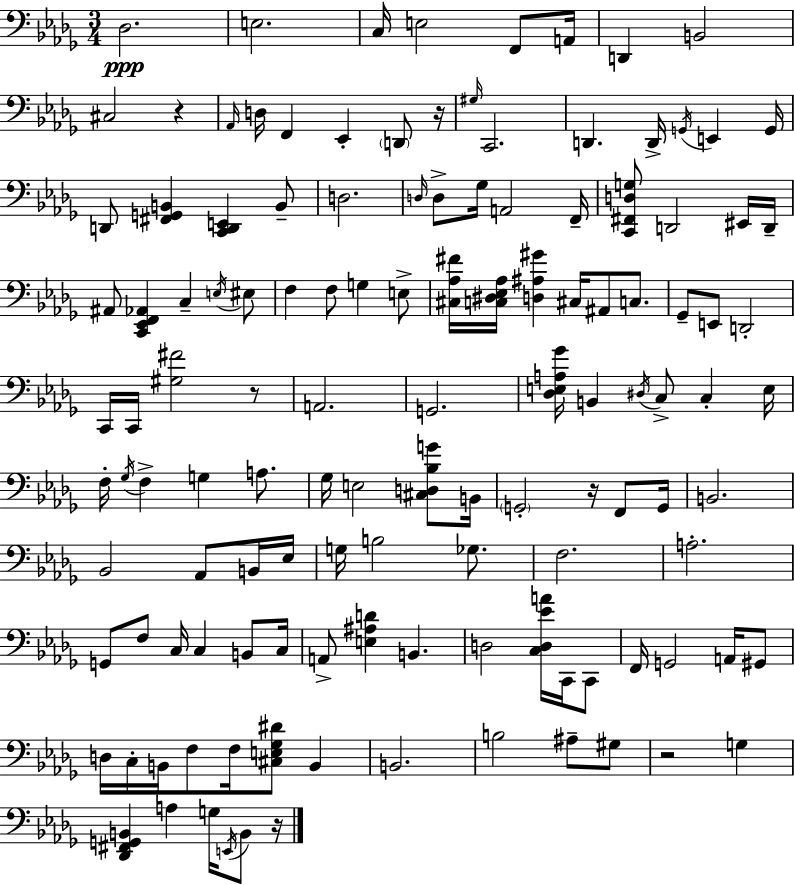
{
  \clef bass
  \numericTimeSignature
  \time 3/4
  \key bes \minor
  des2.\ppp | e2. | c16 e2 f,8 a,16 | d,4 b,2 | \break cis2 r4 | \grace { aes,16 } d16 f,4 ees,4-. \parenthesize d,8 r16 | \grace { gis16 } c,2. | d,4. d,16-> \acciaccatura { g,16 } e,4 g,16 | \break d,8 <fis, g, b,>4 <c, d, e,>4 b,8-- | d2. | \grace { d16 } d8-> ges16 a,2 f,16-- | <c, fis, d g>8 d,2 eis,16 d,16-- | \break ais,8 <c, ees, f, aes,>4 c4-- \acciaccatura { e16 } eis8 | f4 f8 g4 e8-> | <cis aes fis'>16 <c dis ees aes>16 <d ais gis'>4 cis16 ais,8 c8. | ges,8-- e,8 d,2-. | \break c,16 c,16 <gis fis'>2 r8 | a,2. | g,2. | <des e a ges'>16 b,4 \acciaccatura { dis16 } c8-> c4-. e16 | \break f16-. \acciaccatura { ges16 } f4-> g4 a8. | ges16 e2 <cis d bes g'>8 b,16 | \parenthesize g,2-. r16 f,8 g,16 | b,2. | \break bes,2 aes,8 b,16 ees16 | g16 b2 ges8. | f2. | a2.-. | \break g,8 f8 c16 c4 b,8 c16 | a,8-> <e ais d'>4 b,4. | d2 <c d ees' a'>16 c,16 c,8 | f,16 g,2 a,16 gis,8 | \break d16 c16-. b,16 f8 f16 <cis e ges dis'>8 b,4 | b,2. | b2 ais8-- gis8 | r2 g4 | \break <des, fis, g, b,>4 a4 g16 \acciaccatura { e,16 } b,8 r16 | \bar "|."
}